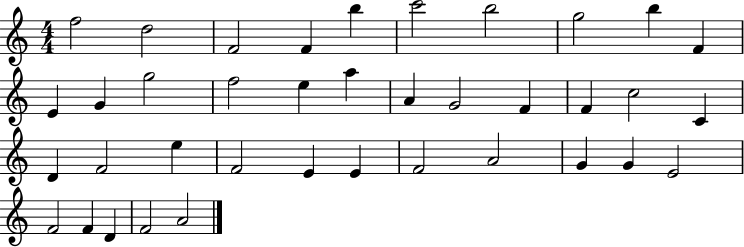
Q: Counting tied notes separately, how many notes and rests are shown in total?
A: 38